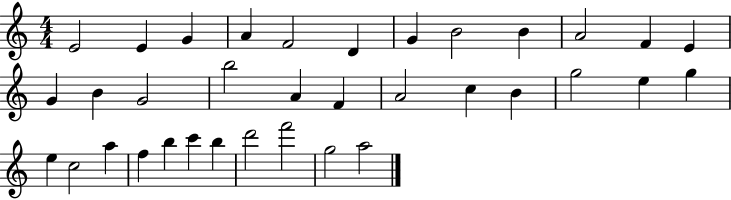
X:1
T:
M:4/4
L:1/8
K:C
E4 E2 G2 | A2 F4 D2 | G2 B4 B2 | A4 F2 E2 |
G2 B2 G4 | b4 A2 F2 | A4 c2 B2 | g4 e2 g2 |
e2 c4 a2 | f2 b2 c'2 b2 | d'4 f'4 | g4 a4 |]